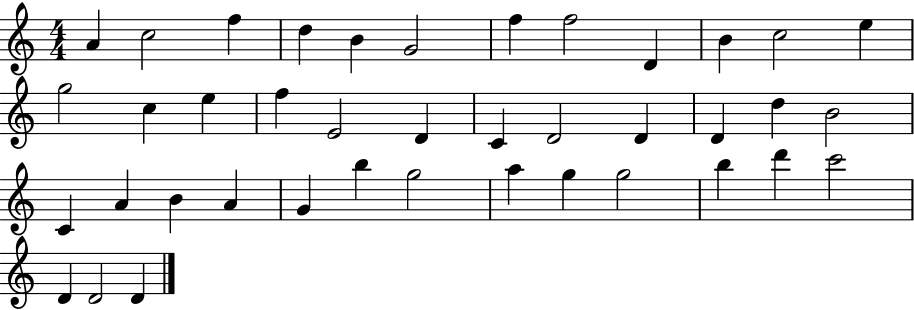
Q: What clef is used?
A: treble